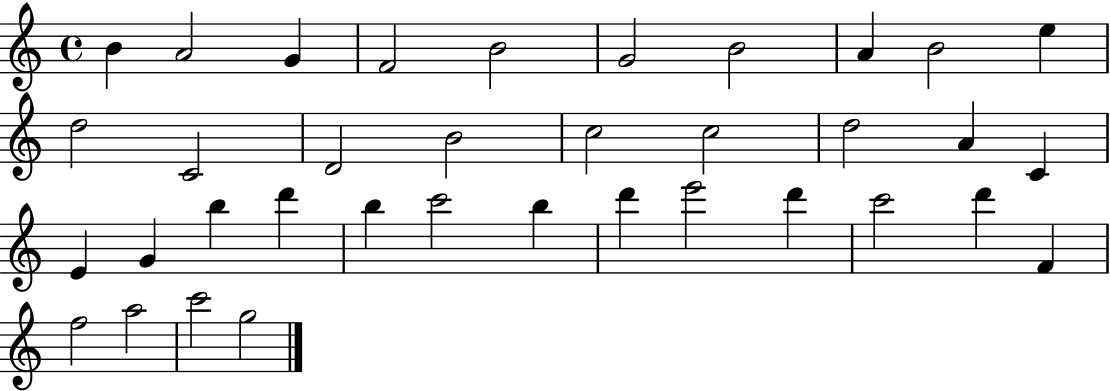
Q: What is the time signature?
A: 4/4